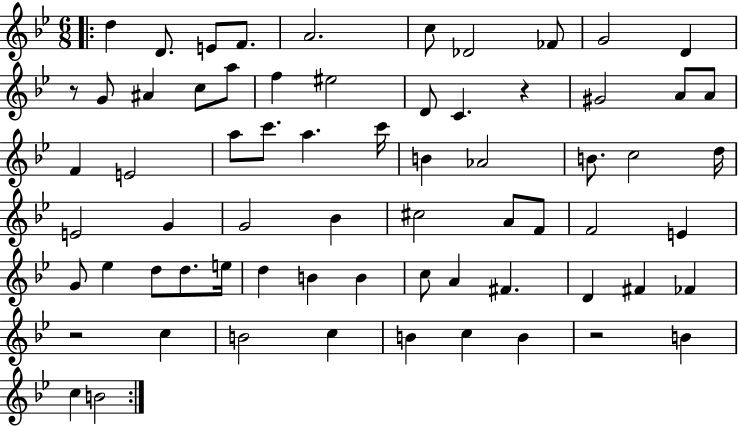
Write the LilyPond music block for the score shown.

{
  \clef treble
  \numericTimeSignature
  \time 6/8
  \key bes \major
  \repeat volta 2 { \bar ".|:" d''4 d'8. e'8 f'8. | a'2. | c''8 des'2 fes'8 | g'2 d'4 | \break r8 g'8 ais'4 c''8 a''8 | f''4 eis''2 | d'8 c'4. r4 | gis'2 a'8 a'8 | \break f'4 e'2 | a''8 c'''8. a''4. c'''16 | b'4 aes'2 | b'8. c''2 d''16 | \break e'2 g'4 | g'2 bes'4 | cis''2 a'8 f'8 | f'2 e'4 | \break g'8 ees''4 d''8 d''8. e''16 | d''4 b'4 b'4 | c''8 a'4 fis'4. | d'4 fis'4 fes'4 | \break r2 c''4 | b'2 c''4 | b'4 c''4 b'4 | r2 b'4 | \break c''4 b'2 | }
}